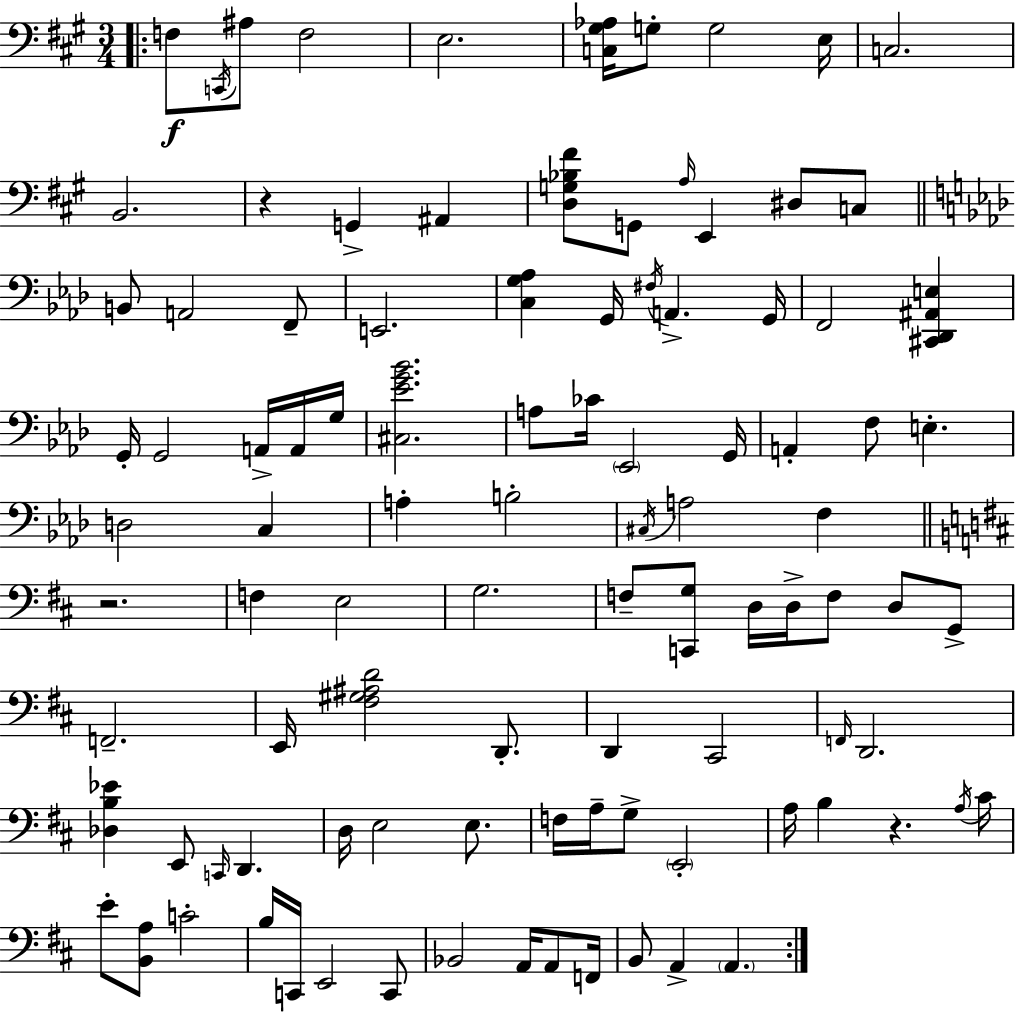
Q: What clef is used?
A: bass